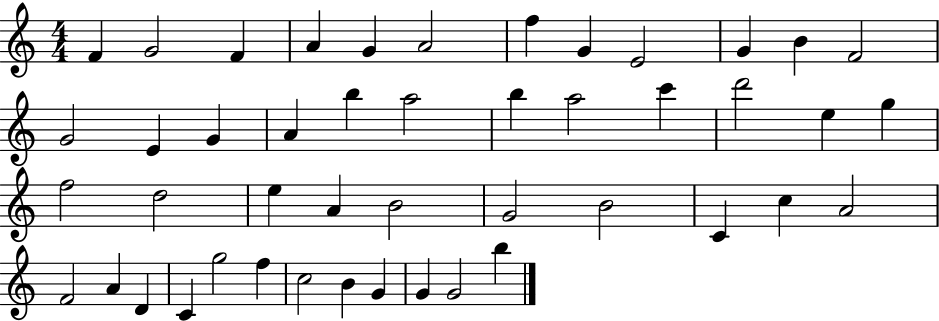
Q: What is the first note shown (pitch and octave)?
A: F4